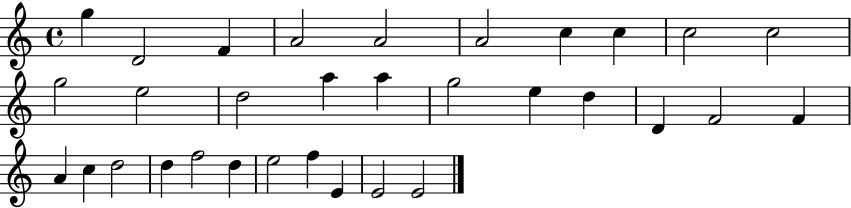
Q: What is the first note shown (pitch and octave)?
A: G5